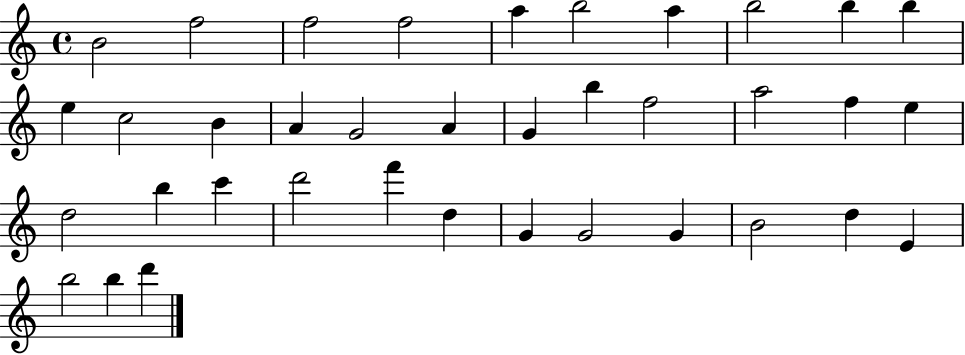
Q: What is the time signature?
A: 4/4